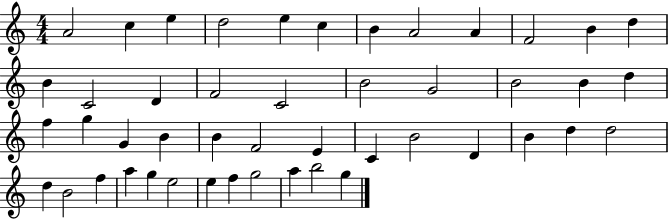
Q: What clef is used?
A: treble